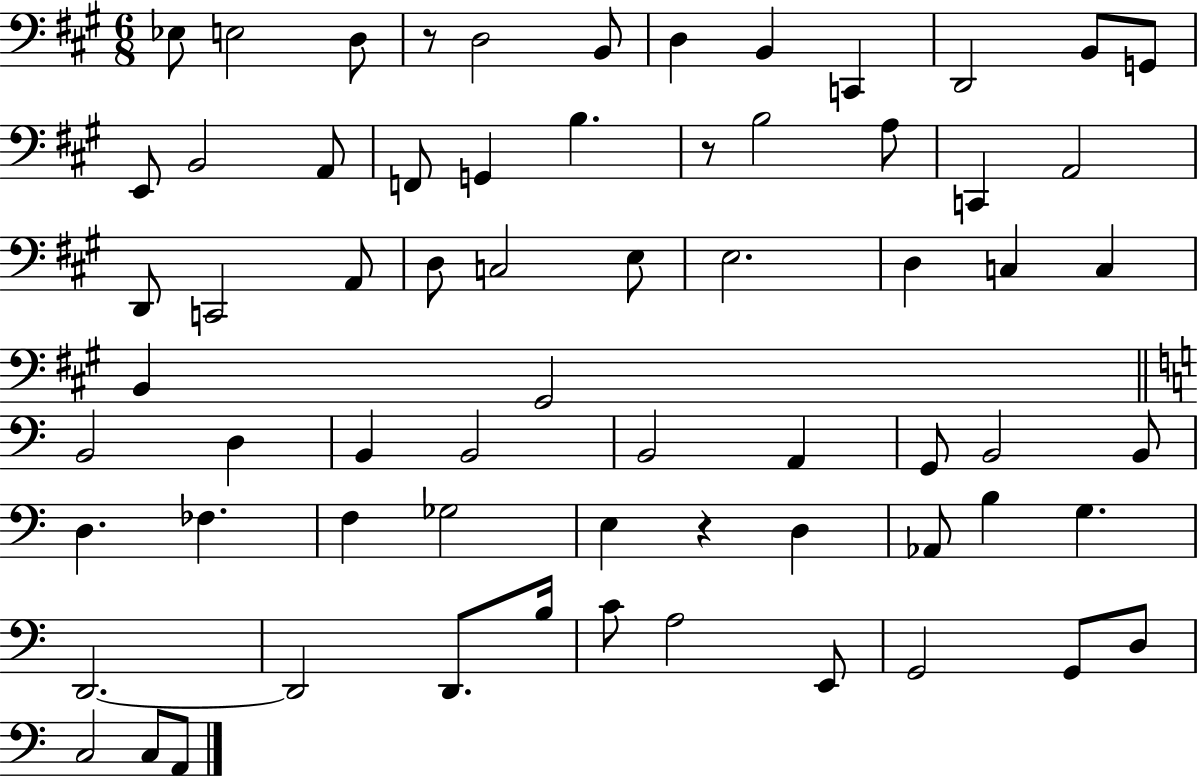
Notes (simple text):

Eb3/e E3/h D3/e R/e D3/h B2/e D3/q B2/q C2/q D2/h B2/e G2/e E2/e B2/h A2/e F2/e G2/q B3/q. R/e B3/h A3/e C2/q A2/h D2/e C2/h A2/e D3/e C3/h E3/e E3/h. D3/q C3/q C3/q B2/q G#2/h B2/h D3/q B2/q B2/h B2/h A2/q G2/e B2/h B2/e D3/q. Fb3/q. F3/q Gb3/h E3/q R/q D3/q Ab2/e B3/q G3/q. D2/h. D2/h D2/e. B3/s C4/e A3/h E2/e G2/h G2/e D3/e C3/h C3/e A2/e